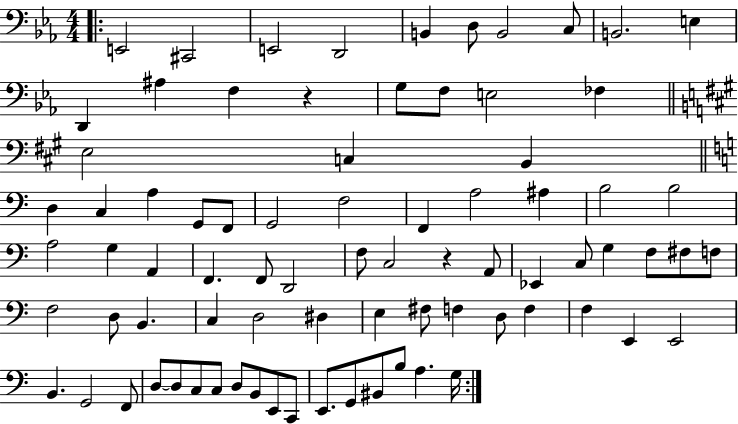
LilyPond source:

{
  \clef bass
  \numericTimeSignature
  \time 4/4
  \key ees \major
  \repeat volta 2 { \bar ".|:" e,2 cis,2 | e,2 d,2 | b,4 d8 b,2 c8 | b,2. e4 | \break d,4 ais4 f4 r4 | g8 f8 e2 fes4 | \bar "||" \break \key a \major e2 c4 b,4 | \bar "||" \break \key c \major d4 c4 a4 g,8 f,8 | g,2 f2 | f,4 a2 ais4 | b2 b2 | \break a2 g4 a,4 | f,4. f,8 d,2 | f8 c2 r4 a,8 | ees,4 c8 g4 f8 fis8 f8 | \break f2 d8 b,4. | c4 d2 dis4 | e4 fis8 f4 d8 f4 | f4 e,4 e,2 | \break b,4. g,2 f,8 | d8~ d8 c8 c8 d8 b,8 e,8 c,8 | e,8. g,8 bis,8 b8 a4. g16 | }
}